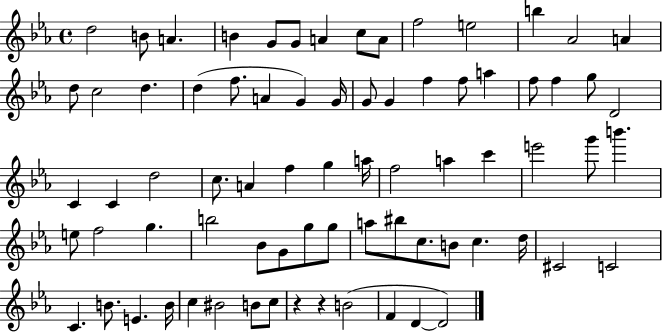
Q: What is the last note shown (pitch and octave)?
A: D4